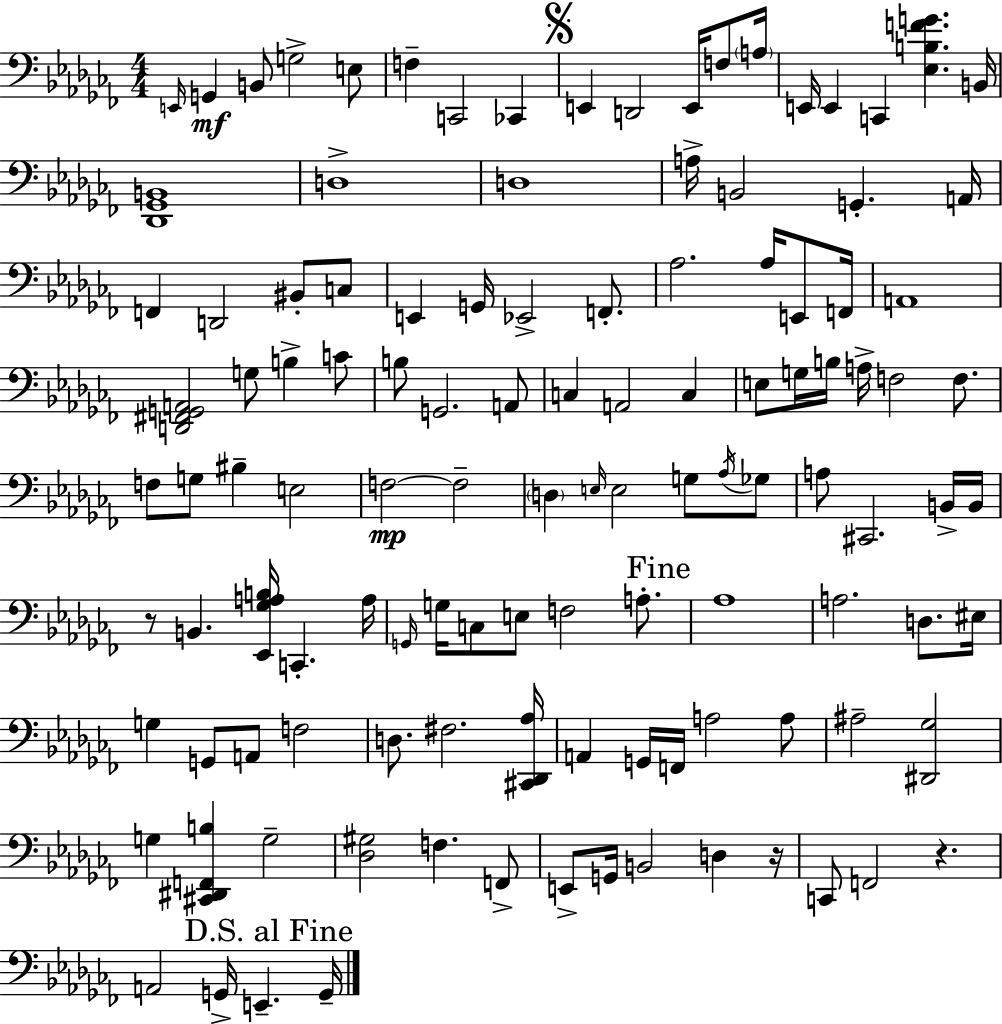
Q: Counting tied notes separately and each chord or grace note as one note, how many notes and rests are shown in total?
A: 117